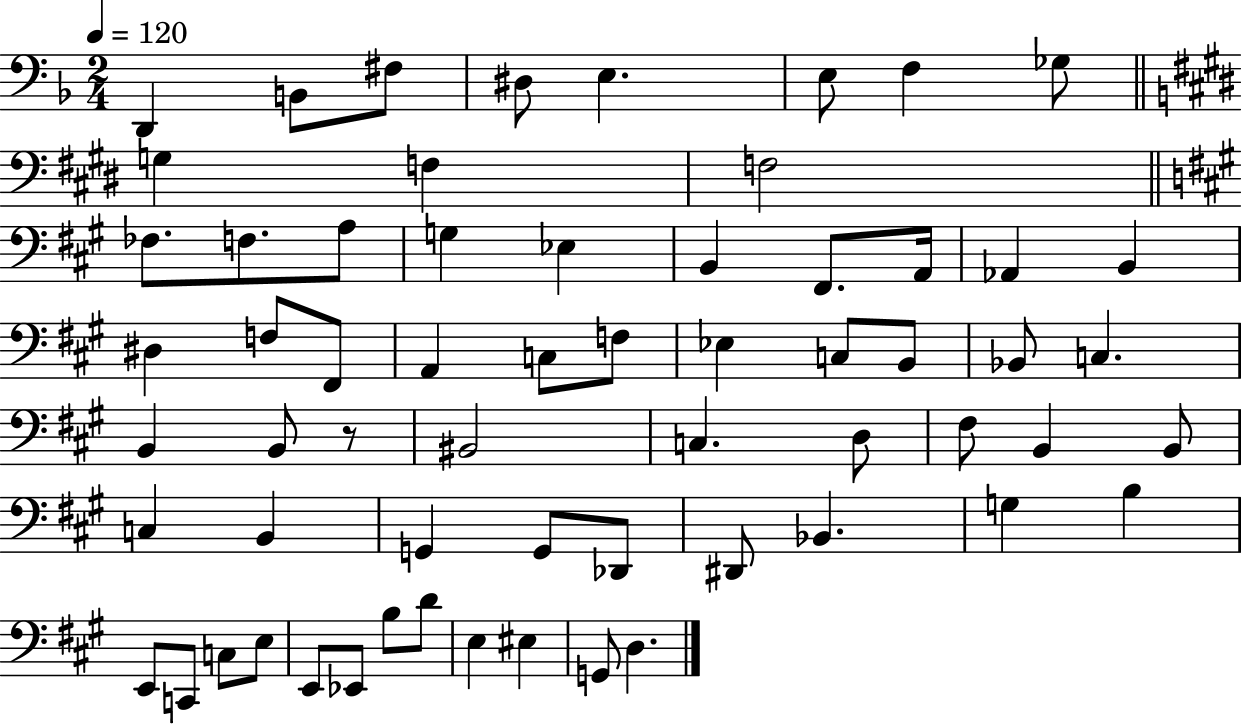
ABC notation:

X:1
T:
M:2/4
L:1/8
Q:1/4=120
K:F clef=bass
D,,2 =B,, ^F, | ^D, E,3 | E, F,2 _G, ||
K:E clef=bass
=G,2 =F,2 | =F,4 ||
K:A clef=bass
_F,3/2 =F,3/2 A, | =G,2 _E,2 | B,,2 F,,3/2 A,,/2 | _A,,2 B,,2 |
^D,2 =F, ^F,, | A,,2 =C, =F, | _E,2 =C, B,, | _B,, =C,3 |
B,,2 B,, z | ^B,,4 | =C,3 D, | F, B,,2 B,, |
=C,2 B,,2 | =G,,2 =G,, _D,, | ^D,, _B,,3 | =G,2 B,2 |
E,, =C,, =C, E, | E,, _E,, B, D | E,2 ^E,2 | =G,, D,3 |]